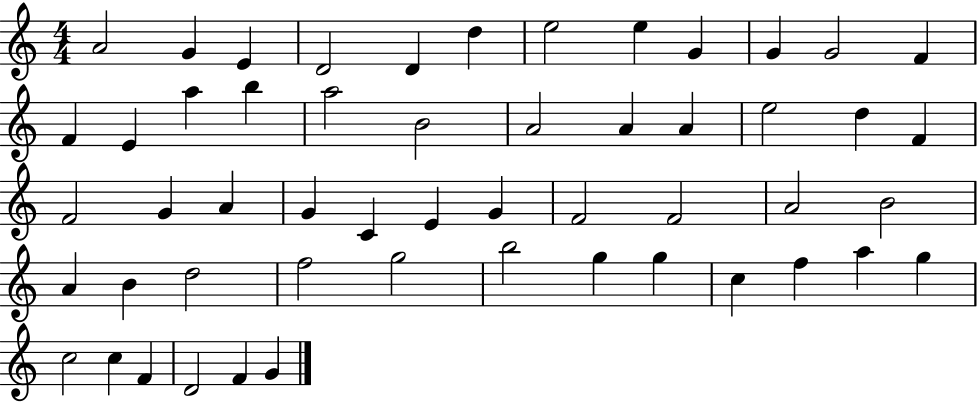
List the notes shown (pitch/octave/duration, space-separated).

A4/h G4/q E4/q D4/h D4/q D5/q E5/h E5/q G4/q G4/q G4/h F4/q F4/q E4/q A5/q B5/q A5/h B4/h A4/h A4/q A4/q E5/h D5/q F4/q F4/h G4/q A4/q G4/q C4/q E4/q G4/q F4/h F4/h A4/h B4/h A4/q B4/q D5/h F5/h G5/h B5/h G5/q G5/q C5/q F5/q A5/q G5/q C5/h C5/q F4/q D4/h F4/q G4/q